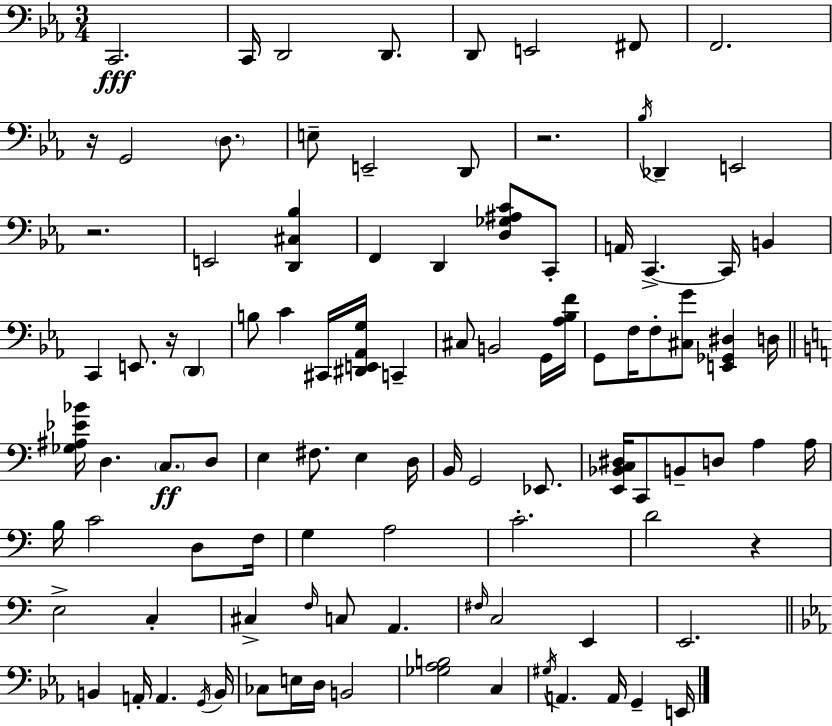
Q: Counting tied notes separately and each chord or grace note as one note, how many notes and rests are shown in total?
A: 100